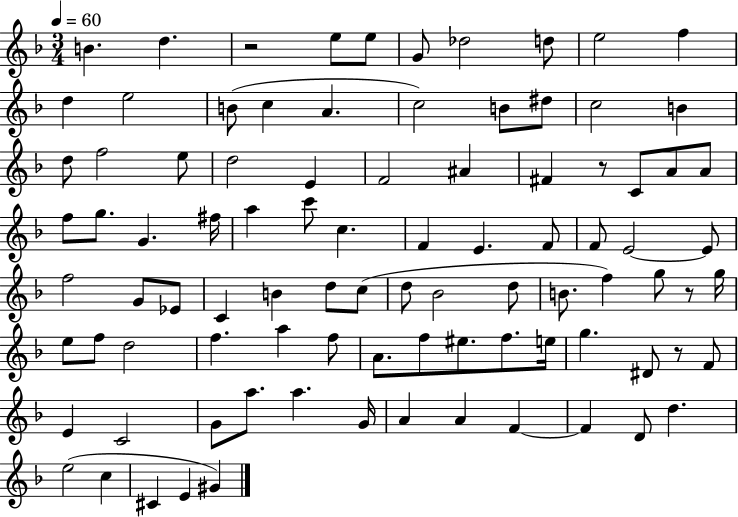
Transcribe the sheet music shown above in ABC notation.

X:1
T:
M:3/4
L:1/8
Q:1/4=60
K:F
=B3 d3 | z4 e e | G _d4 =d | e4 f2 |
d2 e4 | (=B c2 A3 | c4) =B ^d | c4 =B2 |
d f4 e | d4 E2 | F4 ^A2 | ^F2 z C A A |
f g3/2 G3 ^f/2 | a2 c' c3 | F2 E3 F | F E4- E |
f4 G _E | C2 =B2 d (c | d B4 d | =B3/2 f2) g z g/2 |
e f d4 | f3 a2 f | A3/2 f ^e3/2 f3/2 =e/2 | g3 ^D z F |
E2 C4 | G a3/2 a3 G/2 | A2 A2 F2- | F2 D d3 |
(e4 c2 | ^C2 E2 ^G2) |]